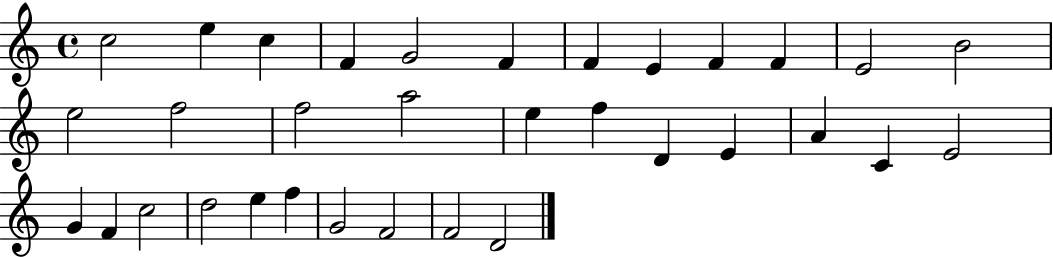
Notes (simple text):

C5/h E5/q C5/q F4/q G4/h F4/q F4/q E4/q F4/q F4/q E4/h B4/h E5/h F5/h F5/h A5/h E5/q F5/q D4/q E4/q A4/q C4/q E4/h G4/q F4/q C5/h D5/h E5/q F5/q G4/h F4/h F4/h D4/h